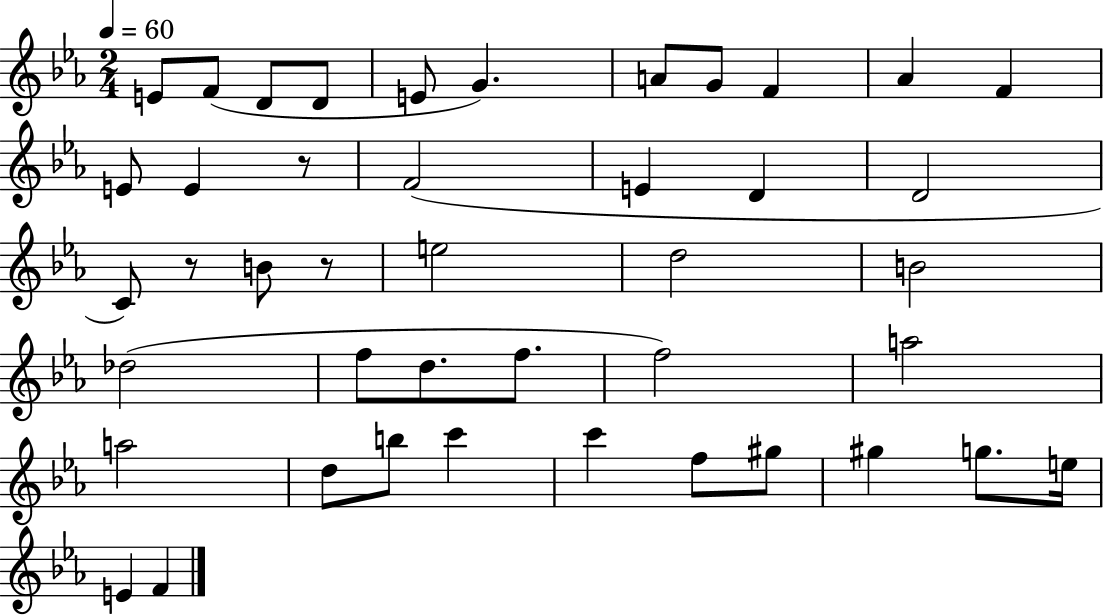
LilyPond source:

{
  \clef treble
  \numericTimeSignature
  \time 2/4
  \key ees \major
  \tempo 4 = 60
  e'8 f'8( d'8 d'8 | e'8 g'4.) | a'8 g'8 f'4 | aes'4 f'4 | \break e'8 e'4 r8 | f'2( | e'4 d'4 | d'2 | \break c'8) r8 b'8 r8 | e''2 | d''2 | b'2 | \break des''2( | f''8 d''8. f''8. | f''2) | a''2 | \break a''2 | d''8 b''8 c'''4 | c'''4 f''8 gis''8 | gis''4 g''8. e''16 | \break e'4 f'4 | \bar "|."
}